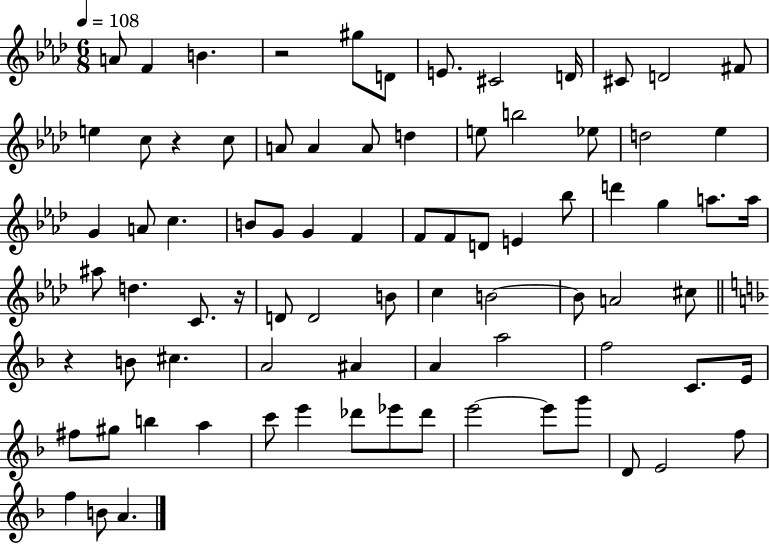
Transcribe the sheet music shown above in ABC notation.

X:1
T:
M:6/8
L:1/8
Q:1/4=108
K:Ab
=A F2 =B3 | z4 ^g =D | =E3/2 ^C4 =D/2 | ^C =D4 ^F |
=e2 c z2 c | =A =A2 =A =d2 | =e =b4 _e | =d4 e2 |
G2 =A c3 | =B G G2 F2 | F F =D =E2 b | =d'2 g2 =a3/2 =a/2 |
^a =d3 C3/2 z/2 | =D =D4 =B | c2 =B4- | =B =A4 ^c ||
K:Dm
z2 =B ^c3 | A4 ^A2 | A2 a4 | f4 C3/2 E/2 |
^f ^g =b2 a2 | c' e'2 _d' _e' _d' | e'4- e' g' | D E4 f |
f2 =B A3 |]